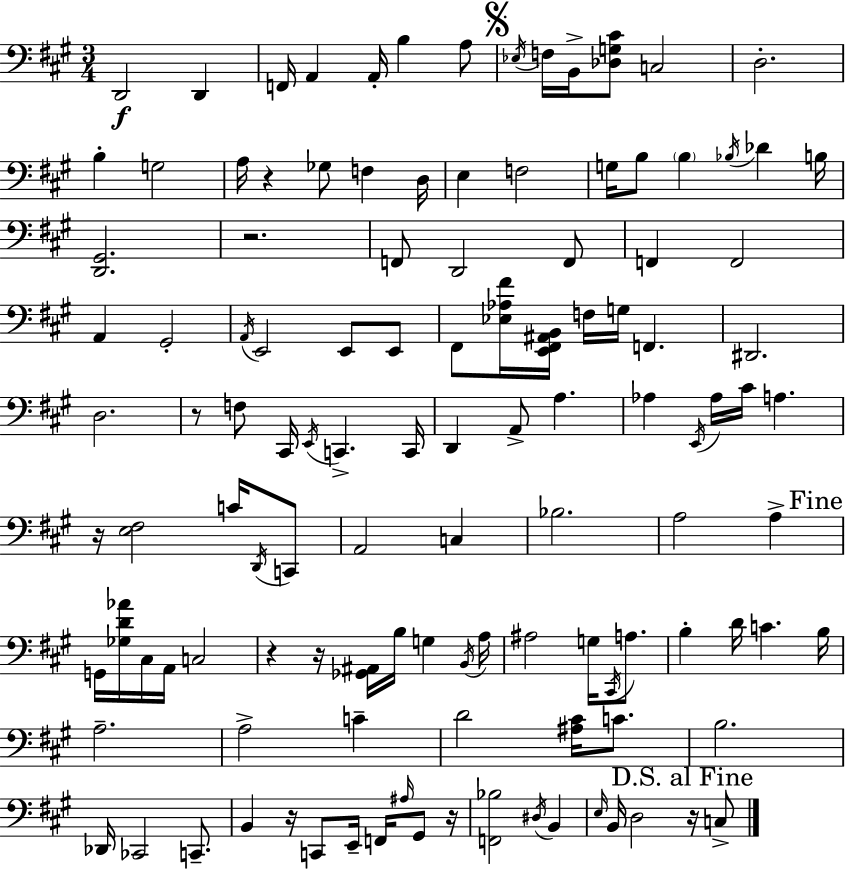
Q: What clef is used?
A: bass